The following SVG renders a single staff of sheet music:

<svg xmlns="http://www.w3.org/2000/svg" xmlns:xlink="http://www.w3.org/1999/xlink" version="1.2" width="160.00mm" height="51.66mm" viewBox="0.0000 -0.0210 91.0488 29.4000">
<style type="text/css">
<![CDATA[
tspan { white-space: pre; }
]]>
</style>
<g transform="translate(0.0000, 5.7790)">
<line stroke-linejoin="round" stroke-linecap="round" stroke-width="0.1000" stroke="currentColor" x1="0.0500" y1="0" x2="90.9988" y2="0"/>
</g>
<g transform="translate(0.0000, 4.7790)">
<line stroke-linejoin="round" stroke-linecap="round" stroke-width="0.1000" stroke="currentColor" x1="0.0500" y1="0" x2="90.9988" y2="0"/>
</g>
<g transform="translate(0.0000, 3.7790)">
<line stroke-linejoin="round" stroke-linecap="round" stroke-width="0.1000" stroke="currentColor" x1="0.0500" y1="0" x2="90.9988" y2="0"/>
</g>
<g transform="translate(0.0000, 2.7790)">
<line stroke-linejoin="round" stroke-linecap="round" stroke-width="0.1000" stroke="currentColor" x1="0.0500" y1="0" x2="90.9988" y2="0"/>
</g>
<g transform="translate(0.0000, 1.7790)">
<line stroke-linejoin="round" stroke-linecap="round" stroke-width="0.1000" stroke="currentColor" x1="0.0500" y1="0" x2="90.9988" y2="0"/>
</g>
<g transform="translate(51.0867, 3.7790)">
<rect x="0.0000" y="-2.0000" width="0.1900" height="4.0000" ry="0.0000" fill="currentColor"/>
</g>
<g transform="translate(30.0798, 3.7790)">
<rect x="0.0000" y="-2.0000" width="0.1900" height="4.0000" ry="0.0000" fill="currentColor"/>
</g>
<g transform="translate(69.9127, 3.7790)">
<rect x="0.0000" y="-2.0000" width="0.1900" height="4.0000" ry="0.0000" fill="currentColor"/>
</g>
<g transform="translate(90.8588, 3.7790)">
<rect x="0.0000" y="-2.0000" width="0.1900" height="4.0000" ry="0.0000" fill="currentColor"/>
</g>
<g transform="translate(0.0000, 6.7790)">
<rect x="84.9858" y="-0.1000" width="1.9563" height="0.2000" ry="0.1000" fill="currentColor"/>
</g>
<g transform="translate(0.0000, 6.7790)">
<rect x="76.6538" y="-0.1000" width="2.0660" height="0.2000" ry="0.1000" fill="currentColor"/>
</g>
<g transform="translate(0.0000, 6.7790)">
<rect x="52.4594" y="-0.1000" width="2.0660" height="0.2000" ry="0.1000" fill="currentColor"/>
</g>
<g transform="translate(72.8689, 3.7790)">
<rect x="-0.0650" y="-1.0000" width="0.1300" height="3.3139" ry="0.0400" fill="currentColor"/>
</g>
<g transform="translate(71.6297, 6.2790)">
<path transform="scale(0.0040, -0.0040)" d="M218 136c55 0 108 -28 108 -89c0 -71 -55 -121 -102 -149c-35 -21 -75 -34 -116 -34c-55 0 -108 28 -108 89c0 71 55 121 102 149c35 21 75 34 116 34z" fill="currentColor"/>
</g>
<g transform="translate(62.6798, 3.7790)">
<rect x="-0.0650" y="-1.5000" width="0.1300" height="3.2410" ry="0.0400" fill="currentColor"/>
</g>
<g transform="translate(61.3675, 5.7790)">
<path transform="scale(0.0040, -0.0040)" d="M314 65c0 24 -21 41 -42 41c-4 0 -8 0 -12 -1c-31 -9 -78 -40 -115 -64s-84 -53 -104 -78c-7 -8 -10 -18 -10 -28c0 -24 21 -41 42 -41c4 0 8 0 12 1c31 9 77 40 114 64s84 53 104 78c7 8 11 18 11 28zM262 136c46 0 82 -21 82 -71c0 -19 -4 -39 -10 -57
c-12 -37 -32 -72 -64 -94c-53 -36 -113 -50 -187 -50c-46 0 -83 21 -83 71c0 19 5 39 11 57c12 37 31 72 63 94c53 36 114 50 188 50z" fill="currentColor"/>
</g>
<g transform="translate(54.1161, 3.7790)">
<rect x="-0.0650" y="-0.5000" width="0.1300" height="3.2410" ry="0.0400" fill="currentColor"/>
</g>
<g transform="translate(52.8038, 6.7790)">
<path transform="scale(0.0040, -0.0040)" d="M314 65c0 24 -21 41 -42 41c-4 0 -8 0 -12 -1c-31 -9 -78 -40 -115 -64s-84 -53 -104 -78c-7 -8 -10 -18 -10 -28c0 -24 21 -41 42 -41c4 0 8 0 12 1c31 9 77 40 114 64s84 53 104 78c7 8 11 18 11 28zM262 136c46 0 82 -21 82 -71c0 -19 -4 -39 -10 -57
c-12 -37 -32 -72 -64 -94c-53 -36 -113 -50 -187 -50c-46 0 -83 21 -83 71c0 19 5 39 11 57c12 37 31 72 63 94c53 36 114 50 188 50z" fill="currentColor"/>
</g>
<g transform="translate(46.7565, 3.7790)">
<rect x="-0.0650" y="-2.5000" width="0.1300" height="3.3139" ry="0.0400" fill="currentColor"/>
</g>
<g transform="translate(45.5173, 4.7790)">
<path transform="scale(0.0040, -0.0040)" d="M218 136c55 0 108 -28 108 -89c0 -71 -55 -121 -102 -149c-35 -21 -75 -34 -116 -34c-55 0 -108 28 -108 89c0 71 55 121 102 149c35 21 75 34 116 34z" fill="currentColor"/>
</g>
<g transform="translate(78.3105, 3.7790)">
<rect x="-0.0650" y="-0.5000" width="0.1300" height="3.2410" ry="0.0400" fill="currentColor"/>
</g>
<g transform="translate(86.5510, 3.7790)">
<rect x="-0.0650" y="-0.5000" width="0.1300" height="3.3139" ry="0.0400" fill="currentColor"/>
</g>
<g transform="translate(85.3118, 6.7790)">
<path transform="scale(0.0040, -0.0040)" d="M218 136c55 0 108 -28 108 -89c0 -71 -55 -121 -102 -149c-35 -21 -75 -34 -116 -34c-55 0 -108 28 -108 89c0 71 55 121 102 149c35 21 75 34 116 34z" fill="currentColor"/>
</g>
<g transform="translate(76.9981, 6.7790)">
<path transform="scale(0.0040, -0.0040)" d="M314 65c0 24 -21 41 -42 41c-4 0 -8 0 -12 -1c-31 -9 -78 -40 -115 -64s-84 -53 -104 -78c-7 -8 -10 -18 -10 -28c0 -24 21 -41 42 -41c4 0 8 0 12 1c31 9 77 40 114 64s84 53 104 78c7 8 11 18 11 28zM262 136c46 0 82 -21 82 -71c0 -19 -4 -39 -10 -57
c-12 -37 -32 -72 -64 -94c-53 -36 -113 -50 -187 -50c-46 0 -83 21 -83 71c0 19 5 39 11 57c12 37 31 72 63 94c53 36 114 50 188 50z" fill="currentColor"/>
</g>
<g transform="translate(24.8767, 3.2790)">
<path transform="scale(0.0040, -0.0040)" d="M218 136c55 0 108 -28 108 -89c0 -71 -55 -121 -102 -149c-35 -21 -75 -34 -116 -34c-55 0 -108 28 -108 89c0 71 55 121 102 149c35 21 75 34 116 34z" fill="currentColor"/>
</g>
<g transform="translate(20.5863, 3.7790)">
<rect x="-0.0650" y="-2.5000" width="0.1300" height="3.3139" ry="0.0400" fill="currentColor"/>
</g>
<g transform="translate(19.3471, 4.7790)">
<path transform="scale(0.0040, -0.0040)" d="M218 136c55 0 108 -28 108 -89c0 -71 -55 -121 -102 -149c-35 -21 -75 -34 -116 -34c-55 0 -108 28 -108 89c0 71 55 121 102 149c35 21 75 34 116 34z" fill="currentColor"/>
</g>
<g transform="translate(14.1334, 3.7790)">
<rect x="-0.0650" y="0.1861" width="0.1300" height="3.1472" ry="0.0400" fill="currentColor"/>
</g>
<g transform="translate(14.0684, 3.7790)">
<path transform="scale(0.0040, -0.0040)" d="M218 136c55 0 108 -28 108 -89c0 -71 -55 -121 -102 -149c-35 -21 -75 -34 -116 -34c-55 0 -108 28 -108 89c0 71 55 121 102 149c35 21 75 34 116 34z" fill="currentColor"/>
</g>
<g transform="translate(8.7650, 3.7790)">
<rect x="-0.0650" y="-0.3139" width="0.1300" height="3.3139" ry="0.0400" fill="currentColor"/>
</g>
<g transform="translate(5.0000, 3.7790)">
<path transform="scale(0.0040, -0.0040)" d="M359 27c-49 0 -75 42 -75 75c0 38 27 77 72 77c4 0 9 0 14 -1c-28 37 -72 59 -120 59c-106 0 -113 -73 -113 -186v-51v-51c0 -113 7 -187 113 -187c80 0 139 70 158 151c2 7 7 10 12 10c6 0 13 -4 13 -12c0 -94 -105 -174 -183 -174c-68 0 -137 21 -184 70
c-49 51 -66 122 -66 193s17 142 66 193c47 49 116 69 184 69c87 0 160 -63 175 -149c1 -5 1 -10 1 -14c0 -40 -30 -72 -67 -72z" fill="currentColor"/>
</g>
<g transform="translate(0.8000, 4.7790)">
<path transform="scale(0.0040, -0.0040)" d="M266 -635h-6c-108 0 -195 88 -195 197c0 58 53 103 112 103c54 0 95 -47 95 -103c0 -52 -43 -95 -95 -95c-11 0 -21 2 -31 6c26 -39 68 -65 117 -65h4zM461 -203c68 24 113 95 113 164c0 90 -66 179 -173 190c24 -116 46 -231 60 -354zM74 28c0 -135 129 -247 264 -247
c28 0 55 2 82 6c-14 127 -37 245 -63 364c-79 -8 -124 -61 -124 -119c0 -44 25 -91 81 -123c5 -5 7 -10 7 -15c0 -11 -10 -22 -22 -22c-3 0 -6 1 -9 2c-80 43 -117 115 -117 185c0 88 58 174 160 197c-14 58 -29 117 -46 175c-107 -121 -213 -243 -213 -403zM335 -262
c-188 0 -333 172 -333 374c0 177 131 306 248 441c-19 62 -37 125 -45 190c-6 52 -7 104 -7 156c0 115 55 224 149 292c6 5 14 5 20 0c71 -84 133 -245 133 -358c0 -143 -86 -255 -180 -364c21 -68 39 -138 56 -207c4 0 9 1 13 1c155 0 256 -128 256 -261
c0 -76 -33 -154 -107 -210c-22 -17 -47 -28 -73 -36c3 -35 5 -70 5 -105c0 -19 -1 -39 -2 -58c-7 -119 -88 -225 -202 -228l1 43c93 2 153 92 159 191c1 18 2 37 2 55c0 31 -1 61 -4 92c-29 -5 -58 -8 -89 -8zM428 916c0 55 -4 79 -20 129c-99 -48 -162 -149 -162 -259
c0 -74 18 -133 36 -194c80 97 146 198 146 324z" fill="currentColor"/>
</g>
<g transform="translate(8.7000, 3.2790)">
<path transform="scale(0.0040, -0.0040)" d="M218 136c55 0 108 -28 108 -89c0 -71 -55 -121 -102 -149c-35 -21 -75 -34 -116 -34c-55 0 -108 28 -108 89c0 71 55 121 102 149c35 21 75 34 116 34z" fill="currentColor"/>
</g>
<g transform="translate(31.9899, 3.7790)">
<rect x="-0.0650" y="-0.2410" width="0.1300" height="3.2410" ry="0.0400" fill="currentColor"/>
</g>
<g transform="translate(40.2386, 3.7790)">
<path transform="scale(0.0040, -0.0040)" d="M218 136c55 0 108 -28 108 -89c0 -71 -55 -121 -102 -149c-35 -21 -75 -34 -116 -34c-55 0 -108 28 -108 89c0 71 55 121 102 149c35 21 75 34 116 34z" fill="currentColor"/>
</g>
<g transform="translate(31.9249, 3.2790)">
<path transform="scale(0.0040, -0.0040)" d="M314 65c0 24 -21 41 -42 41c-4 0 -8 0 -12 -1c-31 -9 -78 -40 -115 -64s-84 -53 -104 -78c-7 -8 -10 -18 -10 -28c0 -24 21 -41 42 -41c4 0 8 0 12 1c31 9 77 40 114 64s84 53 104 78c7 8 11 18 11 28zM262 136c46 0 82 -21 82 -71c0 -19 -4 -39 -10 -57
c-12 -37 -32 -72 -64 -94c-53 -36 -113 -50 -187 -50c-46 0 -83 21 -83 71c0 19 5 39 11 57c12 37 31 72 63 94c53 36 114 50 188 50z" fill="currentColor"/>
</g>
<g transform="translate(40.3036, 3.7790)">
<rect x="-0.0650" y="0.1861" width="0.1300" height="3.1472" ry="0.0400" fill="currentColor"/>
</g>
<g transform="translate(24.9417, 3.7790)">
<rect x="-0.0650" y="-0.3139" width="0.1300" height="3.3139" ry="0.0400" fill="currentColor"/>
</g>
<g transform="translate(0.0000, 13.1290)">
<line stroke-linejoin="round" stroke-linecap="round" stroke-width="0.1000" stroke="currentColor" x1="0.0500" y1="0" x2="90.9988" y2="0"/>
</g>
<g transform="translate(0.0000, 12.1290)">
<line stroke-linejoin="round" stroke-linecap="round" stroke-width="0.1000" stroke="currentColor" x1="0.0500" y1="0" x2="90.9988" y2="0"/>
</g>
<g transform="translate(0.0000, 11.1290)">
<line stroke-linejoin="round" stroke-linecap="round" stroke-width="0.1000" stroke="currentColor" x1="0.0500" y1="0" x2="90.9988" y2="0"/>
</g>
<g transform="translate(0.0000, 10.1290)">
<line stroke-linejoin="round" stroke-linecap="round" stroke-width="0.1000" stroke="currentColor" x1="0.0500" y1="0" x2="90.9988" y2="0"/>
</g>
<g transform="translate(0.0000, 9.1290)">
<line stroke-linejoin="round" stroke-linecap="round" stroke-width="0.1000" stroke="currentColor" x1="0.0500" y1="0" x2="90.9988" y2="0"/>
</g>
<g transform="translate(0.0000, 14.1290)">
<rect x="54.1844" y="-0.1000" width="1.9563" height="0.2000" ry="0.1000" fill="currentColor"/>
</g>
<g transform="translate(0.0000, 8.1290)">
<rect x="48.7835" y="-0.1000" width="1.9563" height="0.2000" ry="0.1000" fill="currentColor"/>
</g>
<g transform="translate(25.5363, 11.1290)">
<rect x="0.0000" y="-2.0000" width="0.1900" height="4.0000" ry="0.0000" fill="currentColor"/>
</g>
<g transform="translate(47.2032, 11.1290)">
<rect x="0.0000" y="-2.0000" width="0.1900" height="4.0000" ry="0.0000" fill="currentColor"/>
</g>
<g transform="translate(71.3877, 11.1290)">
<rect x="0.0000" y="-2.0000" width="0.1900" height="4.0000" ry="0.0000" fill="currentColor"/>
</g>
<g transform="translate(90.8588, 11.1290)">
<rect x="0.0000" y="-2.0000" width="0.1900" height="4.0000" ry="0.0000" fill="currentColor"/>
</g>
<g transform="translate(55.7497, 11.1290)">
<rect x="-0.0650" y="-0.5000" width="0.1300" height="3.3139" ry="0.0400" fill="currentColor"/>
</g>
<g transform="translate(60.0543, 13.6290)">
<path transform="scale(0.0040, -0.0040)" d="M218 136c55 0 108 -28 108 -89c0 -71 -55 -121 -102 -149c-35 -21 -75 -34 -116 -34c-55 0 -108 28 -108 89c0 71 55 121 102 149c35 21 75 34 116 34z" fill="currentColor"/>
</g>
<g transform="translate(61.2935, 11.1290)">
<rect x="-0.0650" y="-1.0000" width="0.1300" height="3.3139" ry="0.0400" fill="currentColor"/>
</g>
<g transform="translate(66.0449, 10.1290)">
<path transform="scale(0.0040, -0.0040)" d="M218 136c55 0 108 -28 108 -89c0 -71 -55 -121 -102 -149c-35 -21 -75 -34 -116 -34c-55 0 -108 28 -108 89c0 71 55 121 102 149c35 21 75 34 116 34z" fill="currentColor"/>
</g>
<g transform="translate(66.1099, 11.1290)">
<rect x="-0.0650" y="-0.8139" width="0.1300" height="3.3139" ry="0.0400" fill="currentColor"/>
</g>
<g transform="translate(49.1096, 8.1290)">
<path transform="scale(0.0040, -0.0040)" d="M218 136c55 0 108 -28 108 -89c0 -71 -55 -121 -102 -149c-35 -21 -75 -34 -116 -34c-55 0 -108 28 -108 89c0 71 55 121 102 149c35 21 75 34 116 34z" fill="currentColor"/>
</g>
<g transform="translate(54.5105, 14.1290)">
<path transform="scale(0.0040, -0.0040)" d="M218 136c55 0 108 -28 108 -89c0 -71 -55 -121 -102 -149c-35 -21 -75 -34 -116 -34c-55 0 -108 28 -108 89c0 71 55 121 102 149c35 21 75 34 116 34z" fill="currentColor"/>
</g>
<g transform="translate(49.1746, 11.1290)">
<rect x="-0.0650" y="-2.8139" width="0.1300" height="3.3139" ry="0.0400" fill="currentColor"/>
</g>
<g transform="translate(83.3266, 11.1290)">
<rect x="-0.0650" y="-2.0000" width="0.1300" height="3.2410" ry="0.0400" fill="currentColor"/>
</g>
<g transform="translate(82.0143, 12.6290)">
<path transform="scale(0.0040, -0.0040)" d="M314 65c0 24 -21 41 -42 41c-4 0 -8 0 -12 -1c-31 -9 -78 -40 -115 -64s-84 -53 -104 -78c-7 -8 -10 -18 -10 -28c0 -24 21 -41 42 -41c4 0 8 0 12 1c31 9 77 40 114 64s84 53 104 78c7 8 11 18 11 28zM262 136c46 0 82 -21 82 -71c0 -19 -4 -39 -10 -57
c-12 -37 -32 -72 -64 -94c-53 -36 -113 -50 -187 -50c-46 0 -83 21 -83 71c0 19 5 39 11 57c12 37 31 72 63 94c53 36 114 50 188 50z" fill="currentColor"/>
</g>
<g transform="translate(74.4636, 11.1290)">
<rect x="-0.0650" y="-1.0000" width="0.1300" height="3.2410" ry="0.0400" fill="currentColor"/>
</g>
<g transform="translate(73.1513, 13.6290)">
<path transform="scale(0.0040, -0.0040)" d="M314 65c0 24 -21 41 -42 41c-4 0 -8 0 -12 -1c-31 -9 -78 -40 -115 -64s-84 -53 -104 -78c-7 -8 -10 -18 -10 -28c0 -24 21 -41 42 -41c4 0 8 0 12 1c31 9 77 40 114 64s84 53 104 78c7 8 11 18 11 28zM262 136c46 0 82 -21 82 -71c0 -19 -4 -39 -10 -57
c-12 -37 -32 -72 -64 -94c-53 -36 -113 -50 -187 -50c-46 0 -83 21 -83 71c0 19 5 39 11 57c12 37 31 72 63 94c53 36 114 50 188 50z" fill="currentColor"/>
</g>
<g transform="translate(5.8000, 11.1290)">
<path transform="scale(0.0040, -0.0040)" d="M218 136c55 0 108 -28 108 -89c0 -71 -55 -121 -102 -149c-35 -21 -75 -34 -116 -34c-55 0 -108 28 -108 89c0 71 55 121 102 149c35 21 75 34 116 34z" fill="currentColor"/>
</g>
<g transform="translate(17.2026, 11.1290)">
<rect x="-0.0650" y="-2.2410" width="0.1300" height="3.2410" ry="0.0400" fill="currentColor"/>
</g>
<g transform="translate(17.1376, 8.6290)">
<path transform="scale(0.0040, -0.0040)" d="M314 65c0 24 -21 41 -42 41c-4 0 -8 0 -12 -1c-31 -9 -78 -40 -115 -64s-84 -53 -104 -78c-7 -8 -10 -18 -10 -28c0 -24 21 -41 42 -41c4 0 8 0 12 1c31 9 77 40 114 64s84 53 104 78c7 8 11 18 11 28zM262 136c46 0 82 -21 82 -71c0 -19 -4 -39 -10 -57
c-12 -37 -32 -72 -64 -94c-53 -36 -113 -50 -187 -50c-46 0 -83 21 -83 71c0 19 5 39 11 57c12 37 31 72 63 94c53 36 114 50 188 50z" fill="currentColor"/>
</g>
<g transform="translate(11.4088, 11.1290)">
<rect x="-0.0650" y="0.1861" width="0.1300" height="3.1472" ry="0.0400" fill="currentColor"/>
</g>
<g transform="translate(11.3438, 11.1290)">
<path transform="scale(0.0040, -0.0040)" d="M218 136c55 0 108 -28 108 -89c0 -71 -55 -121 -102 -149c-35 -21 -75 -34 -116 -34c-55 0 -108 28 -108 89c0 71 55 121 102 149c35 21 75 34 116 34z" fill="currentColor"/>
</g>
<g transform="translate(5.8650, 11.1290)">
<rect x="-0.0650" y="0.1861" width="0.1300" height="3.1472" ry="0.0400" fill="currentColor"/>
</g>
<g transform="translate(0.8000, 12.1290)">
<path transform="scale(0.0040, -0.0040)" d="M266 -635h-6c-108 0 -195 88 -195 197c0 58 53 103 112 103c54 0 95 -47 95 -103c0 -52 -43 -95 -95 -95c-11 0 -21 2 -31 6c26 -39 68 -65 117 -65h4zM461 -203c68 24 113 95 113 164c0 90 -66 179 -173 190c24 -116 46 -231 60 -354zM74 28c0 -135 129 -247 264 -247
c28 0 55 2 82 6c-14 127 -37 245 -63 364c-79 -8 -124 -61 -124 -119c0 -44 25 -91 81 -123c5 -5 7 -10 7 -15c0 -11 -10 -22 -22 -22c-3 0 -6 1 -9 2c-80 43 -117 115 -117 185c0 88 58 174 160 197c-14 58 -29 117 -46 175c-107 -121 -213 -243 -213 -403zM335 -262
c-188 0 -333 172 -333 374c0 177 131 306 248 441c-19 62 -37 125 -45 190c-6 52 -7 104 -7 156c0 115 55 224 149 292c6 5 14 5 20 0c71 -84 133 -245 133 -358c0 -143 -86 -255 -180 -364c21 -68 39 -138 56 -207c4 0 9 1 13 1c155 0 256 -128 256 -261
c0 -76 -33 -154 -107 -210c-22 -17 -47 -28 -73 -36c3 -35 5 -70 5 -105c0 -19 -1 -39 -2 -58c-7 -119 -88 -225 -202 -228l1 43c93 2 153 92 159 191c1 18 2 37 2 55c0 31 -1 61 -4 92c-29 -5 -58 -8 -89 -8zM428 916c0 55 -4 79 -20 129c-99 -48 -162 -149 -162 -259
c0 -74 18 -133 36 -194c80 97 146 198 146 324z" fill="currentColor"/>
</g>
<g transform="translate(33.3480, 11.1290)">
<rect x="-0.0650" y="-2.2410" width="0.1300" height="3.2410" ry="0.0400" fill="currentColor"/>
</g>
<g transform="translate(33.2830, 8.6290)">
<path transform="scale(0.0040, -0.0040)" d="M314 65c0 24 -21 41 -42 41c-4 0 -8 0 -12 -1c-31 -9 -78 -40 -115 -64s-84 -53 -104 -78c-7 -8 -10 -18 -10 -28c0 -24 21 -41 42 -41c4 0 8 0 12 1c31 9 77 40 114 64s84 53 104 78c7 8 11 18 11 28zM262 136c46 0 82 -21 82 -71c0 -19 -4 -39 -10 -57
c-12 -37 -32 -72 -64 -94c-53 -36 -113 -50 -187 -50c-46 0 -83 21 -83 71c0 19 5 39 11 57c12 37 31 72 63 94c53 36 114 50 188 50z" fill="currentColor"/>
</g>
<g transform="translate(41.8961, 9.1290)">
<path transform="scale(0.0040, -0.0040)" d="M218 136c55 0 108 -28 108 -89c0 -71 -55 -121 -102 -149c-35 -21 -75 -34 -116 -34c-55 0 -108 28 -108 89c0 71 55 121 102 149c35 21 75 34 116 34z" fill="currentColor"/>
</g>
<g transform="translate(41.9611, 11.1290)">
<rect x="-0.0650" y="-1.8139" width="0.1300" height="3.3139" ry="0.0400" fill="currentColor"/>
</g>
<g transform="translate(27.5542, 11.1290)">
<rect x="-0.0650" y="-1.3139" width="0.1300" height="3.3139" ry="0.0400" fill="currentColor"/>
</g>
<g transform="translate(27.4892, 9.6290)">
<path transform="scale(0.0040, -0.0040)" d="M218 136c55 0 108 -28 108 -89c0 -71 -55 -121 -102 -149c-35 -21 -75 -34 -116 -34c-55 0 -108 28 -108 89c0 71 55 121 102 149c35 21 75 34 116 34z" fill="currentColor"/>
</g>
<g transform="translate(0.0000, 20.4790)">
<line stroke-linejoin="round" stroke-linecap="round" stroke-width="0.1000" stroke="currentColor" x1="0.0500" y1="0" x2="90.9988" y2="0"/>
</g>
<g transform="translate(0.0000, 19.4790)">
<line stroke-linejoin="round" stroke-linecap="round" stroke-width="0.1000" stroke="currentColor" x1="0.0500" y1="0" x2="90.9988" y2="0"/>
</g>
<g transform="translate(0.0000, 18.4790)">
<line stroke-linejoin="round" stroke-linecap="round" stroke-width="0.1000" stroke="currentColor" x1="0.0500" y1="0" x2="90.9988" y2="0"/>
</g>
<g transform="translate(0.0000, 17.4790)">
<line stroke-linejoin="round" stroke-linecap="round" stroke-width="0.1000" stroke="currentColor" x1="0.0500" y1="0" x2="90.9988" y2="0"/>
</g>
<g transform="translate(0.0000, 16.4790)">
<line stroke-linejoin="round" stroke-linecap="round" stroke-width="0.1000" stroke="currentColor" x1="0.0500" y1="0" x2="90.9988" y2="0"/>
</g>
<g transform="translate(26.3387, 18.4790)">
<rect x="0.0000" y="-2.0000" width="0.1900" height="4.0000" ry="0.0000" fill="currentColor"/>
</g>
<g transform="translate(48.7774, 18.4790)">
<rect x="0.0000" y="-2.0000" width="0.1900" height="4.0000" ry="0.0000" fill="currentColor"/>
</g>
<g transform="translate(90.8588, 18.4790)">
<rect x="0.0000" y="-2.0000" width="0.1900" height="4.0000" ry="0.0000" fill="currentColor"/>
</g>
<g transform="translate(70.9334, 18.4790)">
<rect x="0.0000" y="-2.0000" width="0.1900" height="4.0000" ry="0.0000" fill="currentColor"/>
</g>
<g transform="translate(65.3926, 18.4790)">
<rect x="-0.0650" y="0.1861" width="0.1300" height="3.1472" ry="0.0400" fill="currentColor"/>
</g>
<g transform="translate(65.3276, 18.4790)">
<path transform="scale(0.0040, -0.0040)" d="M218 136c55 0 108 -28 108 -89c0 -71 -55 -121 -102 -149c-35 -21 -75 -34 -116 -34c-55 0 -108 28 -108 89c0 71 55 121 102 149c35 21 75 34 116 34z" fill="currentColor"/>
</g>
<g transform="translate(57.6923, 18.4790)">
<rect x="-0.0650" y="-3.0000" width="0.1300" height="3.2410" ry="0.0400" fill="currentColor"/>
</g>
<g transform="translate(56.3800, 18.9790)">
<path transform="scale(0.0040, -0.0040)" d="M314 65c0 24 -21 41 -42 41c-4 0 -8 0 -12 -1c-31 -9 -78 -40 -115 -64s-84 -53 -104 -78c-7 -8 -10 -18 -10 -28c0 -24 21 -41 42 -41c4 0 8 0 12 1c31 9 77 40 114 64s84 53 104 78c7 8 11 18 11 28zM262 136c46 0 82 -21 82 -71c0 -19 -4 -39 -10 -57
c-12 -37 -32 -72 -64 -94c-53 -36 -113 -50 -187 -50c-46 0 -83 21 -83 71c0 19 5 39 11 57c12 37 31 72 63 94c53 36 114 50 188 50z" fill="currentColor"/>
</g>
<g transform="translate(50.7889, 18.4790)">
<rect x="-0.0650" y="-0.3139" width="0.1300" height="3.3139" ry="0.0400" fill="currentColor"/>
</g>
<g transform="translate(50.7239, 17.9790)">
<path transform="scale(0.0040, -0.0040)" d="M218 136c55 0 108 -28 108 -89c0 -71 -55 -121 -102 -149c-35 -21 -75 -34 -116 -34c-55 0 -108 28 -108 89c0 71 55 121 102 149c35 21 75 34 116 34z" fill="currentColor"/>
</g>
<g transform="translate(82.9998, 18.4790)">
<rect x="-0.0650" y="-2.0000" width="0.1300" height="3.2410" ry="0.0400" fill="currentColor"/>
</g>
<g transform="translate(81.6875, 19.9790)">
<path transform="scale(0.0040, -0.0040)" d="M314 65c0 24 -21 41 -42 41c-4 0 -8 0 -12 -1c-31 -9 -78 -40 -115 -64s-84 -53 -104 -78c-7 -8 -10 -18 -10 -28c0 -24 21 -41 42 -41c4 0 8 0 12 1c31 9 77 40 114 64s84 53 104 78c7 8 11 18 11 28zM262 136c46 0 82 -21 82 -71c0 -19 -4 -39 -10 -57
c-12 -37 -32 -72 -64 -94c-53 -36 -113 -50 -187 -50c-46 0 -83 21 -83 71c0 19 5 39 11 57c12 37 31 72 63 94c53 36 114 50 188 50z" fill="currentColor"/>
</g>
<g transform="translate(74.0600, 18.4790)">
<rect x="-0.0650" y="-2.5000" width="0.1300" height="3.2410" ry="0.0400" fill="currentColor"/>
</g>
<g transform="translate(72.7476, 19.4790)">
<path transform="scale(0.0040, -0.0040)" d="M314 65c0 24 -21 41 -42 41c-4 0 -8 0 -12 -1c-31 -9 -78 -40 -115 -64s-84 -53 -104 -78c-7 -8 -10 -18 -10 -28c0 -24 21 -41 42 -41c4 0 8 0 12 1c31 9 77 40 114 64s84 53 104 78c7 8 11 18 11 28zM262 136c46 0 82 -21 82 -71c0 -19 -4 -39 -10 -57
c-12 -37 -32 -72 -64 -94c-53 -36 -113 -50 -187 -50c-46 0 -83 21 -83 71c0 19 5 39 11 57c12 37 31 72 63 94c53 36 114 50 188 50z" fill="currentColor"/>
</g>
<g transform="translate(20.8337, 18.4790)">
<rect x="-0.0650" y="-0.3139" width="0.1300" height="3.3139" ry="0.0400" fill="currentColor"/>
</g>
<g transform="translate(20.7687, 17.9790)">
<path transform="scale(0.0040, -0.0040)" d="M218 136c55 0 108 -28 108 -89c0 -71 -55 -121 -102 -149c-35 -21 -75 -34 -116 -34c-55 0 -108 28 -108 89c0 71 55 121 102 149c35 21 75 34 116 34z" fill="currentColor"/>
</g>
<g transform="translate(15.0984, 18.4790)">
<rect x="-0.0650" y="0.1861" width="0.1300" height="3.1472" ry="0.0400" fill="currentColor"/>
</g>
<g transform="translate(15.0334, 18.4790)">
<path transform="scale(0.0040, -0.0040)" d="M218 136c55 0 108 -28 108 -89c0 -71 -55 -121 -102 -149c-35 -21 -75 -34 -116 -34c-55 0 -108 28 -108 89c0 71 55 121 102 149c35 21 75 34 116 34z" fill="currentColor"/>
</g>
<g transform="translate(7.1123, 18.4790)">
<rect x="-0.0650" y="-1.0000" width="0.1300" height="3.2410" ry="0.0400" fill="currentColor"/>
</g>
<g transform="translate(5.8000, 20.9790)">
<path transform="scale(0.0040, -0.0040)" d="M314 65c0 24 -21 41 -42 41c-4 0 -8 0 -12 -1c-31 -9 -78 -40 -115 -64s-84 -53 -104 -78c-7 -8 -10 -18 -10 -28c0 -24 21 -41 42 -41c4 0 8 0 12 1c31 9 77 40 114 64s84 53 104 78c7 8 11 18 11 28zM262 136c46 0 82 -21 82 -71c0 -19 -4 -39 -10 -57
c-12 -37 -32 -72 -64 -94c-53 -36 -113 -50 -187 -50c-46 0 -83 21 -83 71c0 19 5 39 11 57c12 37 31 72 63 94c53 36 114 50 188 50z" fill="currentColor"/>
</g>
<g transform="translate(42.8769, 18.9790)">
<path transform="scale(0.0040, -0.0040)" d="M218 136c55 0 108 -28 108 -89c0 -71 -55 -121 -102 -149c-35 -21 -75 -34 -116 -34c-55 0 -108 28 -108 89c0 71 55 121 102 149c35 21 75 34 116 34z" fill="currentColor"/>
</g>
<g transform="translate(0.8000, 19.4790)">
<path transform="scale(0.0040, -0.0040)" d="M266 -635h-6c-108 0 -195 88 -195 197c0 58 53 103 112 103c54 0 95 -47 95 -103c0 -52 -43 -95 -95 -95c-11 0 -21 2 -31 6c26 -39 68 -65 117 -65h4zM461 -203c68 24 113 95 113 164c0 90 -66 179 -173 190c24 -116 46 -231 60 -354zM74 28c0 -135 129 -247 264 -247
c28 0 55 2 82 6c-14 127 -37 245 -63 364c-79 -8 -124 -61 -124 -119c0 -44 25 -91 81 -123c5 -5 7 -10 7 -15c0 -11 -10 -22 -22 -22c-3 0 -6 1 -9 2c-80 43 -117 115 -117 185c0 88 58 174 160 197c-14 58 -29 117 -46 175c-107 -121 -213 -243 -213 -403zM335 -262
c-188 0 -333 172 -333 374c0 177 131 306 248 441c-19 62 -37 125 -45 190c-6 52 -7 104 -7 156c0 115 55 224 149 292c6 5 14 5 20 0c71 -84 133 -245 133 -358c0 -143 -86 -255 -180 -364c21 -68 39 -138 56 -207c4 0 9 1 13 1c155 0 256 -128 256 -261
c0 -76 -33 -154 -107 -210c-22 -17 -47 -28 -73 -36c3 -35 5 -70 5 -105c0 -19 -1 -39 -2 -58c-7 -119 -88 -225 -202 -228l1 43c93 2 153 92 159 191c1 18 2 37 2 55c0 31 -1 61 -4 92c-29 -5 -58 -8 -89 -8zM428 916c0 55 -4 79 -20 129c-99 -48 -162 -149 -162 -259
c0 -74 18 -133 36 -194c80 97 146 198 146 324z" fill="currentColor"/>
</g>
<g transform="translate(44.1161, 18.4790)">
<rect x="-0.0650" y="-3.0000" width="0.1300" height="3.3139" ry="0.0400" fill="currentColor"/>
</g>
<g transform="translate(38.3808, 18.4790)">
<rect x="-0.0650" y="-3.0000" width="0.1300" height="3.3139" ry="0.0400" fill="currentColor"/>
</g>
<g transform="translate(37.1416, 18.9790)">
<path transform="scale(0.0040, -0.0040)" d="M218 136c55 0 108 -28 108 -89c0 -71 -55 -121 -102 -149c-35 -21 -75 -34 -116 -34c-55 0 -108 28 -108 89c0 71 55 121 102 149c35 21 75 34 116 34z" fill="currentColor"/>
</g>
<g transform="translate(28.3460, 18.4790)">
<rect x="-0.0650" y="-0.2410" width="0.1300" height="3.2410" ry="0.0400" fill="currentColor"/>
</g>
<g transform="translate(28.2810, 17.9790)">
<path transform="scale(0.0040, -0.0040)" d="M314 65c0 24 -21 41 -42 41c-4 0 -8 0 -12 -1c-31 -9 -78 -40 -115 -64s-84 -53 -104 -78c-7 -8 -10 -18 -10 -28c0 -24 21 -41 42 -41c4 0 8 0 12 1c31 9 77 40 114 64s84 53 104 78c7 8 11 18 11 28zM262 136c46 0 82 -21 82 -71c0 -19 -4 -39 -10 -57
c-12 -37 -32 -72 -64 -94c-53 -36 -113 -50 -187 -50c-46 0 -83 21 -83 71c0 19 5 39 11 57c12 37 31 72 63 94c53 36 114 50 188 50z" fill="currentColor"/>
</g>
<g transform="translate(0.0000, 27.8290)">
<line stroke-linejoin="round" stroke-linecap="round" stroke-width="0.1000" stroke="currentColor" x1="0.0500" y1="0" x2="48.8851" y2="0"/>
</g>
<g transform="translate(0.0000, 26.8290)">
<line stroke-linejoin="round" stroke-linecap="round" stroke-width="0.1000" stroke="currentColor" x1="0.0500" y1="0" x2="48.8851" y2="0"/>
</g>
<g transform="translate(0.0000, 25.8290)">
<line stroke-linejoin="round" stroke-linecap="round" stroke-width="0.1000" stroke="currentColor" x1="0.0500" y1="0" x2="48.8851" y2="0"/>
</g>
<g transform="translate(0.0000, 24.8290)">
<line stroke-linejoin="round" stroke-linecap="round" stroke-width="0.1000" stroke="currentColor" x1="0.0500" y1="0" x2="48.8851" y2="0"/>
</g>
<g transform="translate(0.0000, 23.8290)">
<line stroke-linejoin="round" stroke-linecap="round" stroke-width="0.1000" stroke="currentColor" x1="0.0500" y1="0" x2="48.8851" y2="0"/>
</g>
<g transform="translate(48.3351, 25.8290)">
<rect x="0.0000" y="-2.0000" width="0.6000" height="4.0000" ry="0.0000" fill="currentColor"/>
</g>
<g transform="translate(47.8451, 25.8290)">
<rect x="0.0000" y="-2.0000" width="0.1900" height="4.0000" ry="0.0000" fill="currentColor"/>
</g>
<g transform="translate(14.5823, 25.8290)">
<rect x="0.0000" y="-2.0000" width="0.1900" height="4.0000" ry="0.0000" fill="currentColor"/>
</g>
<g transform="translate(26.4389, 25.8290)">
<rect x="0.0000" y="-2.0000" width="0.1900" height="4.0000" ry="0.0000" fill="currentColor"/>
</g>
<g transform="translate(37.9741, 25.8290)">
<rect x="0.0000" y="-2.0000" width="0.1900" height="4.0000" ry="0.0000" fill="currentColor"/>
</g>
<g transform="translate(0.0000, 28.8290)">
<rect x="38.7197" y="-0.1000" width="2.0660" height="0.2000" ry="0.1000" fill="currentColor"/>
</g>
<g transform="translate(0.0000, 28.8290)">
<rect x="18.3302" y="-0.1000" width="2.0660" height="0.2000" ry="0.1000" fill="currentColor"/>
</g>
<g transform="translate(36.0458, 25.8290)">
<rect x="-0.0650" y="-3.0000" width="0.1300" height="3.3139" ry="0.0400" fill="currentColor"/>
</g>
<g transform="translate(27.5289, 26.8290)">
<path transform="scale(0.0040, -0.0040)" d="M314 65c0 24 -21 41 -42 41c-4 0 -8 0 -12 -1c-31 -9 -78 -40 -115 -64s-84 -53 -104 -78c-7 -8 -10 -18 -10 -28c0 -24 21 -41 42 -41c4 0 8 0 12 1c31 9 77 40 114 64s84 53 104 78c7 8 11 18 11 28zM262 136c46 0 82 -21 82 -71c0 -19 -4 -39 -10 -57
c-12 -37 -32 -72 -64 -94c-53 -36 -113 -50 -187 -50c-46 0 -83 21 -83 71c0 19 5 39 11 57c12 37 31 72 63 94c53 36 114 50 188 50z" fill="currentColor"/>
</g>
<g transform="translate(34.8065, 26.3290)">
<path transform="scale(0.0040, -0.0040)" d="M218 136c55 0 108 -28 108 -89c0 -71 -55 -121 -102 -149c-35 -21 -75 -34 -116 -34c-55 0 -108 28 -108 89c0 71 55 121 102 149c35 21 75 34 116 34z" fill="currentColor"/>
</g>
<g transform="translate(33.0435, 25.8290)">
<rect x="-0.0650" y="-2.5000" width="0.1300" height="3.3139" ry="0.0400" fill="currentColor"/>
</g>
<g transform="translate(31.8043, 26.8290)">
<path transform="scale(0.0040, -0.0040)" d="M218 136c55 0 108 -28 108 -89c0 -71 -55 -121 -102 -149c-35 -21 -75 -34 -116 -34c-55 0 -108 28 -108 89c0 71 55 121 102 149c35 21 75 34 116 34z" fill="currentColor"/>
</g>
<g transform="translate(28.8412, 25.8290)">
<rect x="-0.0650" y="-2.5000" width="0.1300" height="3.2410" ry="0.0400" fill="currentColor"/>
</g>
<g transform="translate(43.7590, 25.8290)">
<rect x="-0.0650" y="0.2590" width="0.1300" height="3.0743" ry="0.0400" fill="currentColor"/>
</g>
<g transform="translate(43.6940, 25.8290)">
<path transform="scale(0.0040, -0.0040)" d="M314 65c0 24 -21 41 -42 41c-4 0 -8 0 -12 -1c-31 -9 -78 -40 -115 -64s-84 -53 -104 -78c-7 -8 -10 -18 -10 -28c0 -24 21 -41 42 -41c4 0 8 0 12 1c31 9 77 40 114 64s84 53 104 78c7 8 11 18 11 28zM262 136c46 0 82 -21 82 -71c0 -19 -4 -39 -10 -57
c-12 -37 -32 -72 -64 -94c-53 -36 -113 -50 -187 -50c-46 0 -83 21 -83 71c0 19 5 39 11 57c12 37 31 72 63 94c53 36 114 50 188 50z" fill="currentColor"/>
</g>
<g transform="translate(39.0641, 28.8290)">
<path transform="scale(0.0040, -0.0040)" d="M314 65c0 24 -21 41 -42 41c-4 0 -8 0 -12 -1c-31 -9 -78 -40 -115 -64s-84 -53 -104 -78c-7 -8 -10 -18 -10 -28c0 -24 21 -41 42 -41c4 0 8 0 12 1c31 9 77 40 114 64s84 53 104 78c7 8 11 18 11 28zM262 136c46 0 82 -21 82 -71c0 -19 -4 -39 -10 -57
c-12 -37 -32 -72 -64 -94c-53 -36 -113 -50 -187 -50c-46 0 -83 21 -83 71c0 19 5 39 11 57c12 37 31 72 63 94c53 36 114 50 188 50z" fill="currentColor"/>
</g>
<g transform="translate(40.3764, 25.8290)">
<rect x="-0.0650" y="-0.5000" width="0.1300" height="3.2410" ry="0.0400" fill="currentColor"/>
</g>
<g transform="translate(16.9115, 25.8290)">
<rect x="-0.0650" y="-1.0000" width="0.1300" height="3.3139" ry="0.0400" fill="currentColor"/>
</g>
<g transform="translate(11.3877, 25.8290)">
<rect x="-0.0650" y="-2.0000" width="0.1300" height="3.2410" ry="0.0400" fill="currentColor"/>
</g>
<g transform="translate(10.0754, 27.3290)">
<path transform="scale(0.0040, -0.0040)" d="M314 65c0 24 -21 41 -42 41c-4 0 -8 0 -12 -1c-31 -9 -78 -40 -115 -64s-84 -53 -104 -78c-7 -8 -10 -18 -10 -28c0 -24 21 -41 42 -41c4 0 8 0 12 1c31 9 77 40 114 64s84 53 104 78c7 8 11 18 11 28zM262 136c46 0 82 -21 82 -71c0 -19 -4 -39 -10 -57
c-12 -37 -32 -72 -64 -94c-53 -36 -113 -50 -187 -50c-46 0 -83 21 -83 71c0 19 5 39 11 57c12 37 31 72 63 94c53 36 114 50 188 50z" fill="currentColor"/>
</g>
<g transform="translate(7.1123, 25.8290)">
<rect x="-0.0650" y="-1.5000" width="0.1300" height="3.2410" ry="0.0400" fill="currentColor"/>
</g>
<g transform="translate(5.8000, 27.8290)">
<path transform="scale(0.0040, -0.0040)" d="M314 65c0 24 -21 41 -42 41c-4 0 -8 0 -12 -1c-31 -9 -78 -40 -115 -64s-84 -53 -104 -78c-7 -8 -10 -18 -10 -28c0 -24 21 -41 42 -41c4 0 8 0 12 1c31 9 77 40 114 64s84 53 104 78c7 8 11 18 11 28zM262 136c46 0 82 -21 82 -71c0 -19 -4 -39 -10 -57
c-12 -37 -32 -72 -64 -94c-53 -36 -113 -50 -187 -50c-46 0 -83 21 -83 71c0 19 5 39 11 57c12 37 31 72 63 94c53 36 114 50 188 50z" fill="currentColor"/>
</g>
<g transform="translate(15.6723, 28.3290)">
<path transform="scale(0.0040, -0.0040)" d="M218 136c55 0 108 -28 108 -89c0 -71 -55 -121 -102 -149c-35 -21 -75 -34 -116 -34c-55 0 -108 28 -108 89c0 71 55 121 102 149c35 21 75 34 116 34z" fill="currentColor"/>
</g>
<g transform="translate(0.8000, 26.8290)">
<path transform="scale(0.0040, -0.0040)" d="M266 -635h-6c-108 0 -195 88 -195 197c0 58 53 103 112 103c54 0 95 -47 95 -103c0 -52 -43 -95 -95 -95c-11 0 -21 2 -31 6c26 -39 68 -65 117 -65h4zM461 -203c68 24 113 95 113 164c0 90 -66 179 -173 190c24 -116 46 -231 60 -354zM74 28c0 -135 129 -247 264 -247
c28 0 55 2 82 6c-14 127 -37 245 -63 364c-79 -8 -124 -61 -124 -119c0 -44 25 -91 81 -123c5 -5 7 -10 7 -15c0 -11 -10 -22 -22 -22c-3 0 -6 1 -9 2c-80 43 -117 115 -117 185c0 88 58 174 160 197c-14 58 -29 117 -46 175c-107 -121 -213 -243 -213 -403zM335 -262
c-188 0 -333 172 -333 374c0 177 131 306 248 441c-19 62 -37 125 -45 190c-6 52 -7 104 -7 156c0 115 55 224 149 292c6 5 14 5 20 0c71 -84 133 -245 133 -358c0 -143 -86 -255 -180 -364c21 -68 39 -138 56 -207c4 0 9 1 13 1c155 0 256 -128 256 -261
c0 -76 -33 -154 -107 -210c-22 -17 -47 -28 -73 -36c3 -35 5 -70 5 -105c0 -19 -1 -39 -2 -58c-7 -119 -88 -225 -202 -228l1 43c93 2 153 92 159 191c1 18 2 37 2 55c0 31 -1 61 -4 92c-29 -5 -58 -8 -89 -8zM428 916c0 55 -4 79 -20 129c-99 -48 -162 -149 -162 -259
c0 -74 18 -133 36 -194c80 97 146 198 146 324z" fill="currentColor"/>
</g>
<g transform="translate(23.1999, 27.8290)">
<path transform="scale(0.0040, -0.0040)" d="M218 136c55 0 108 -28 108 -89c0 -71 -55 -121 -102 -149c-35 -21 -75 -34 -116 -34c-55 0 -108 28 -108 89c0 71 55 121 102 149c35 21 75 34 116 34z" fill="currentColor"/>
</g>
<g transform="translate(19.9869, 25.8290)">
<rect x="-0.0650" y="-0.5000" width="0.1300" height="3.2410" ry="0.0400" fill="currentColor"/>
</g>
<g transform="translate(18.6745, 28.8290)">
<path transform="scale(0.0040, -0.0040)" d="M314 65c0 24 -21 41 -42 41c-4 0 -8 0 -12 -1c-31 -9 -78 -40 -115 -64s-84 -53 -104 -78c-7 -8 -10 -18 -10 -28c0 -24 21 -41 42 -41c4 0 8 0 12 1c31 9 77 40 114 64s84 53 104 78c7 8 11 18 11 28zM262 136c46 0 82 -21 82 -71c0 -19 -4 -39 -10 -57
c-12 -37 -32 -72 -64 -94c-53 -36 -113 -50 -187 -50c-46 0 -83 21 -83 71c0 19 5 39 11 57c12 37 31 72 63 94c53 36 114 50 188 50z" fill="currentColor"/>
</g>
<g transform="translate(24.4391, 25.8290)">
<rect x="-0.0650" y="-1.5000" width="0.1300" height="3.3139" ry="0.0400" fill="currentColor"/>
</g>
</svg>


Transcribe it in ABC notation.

X:1
T:
M:C
L:1/8
K:C
c2 B2 G2 c2 | c4 B2 G2 | C4 E4 | D2 C4 C2 |
B2 B2 g4 | e2 g4 f2 | a2 C2 D2 d2 | D4 F4 |
D4 B2 c2 | c4 A2 A2 | c2 A4 B2 | G4 F4 |
E4 F4 | D2 C4 E2 | G4 G2 A2 | C4 B4 |]